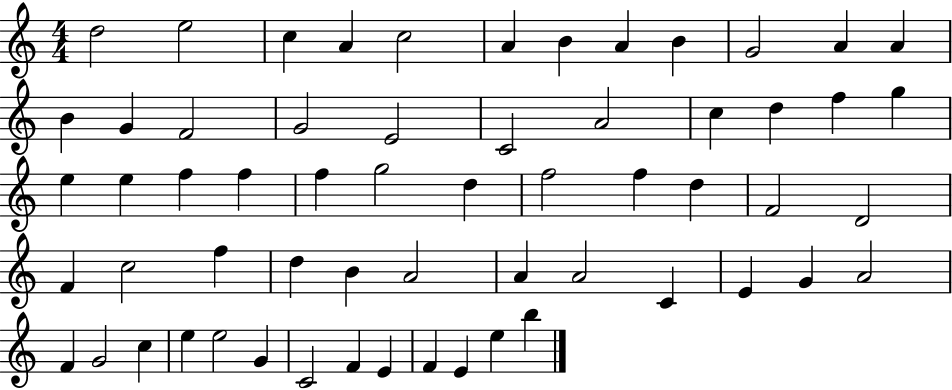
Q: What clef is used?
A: treble